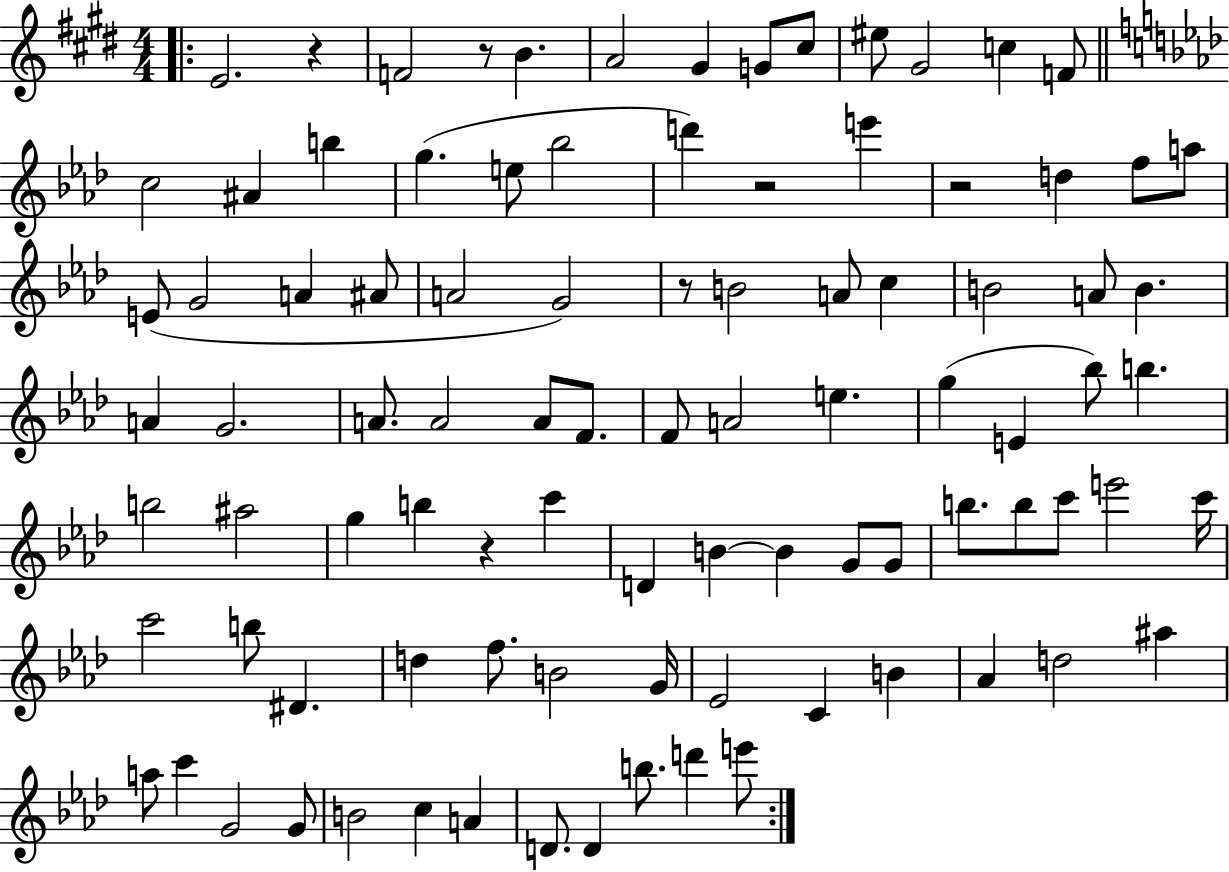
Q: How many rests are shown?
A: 6